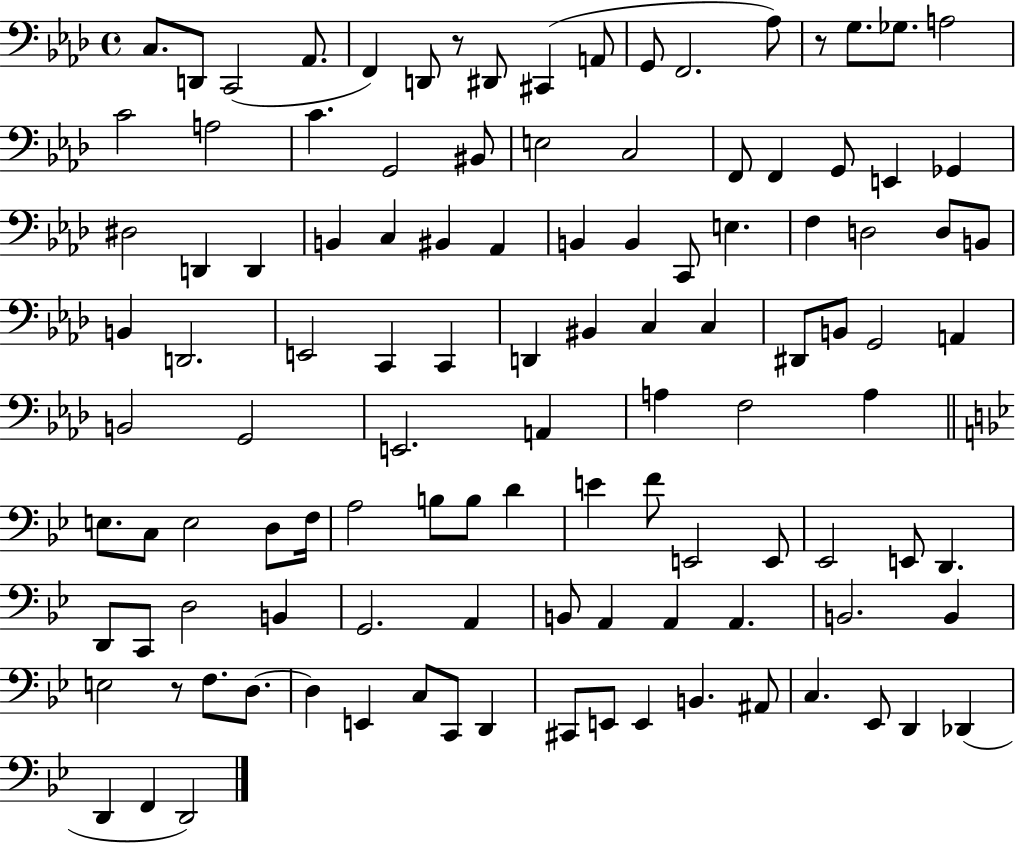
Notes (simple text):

C3/e. D2/e C2/h Ab2/e. F2/q D2/e R/e D#2/e C#2/q A2/e G2/e F2/h. Ab3/e R/e G3/e. Gb3/e. A3/h C4/h A3/h C4/q. G2/h B#2/e E3/h C3/h F2/e F2/q G2/e E2/q Gb2/q D#3/h D2/q D2/q B2/q C3/q B#2/q Ab2/q B2/q B2/q C2/e E3/q. F3/q D3/h D3/e B2/e B2/q D2/h. E2/h C2/q C2/q D2/q B#2/q C3/q C3/q D#2/e B2/e G2/h A2/q B2/h G2/h E2/h. A2/q A3/q F3/h A3/q E3/e. C3/e E3/h D3/e F3/s A3/h B3/e B3/e D4/q E4/q F4/e E2/h E2/e Eb2/h E2/e D2/q. D2/e C2/e D3/h B2/q G2/h. A2/q B2/e A2/q A2/q A2/q. B2/h. B2/q E3/h R/e F3/e. D3/e. D3/q E2/q C3/e C2/e D2/q C#2/e E2/e E2/q B2/q. A#2/e C3/q. Eb2/e D2/q Db2/q D2/q F2/q D2/h